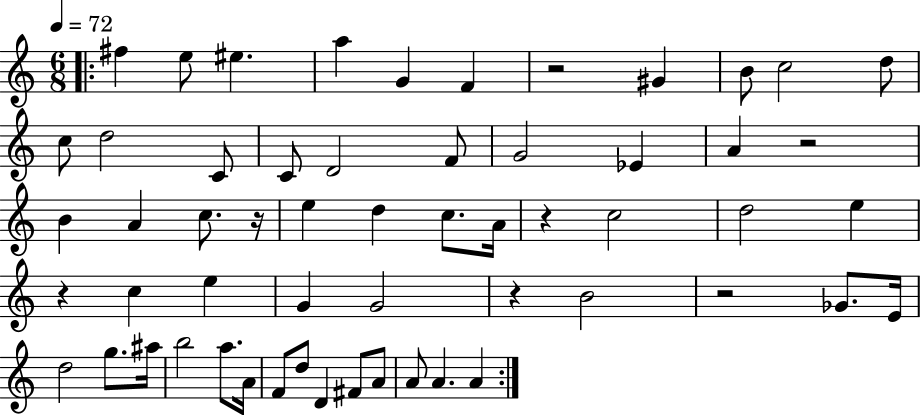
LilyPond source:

{
  \clef treble
  \numericTimeSignature
  \time 6/8
  \key c \major
  \tempo 4 = 72
  \repeat volta 2 { \bar ".|:" fis''4 e''8 eis''4. | a''4 g'4 f'4 | r2 gis'4 | b'8 c''2 d''8 | \break c''8 d''2 c'8 | c'8 d'2 f'8 | g'2 ees'4 | a'4 r2 | \break b'4 a'4 c''8. r16 | e''4 d''4 c''8. a'16 | r4 c''2 | d''2 e''4 | \break r4 c''4 e''4 | g'4 g'2 | r4 b'2 | r2 ges'8. e'16 | \break d''2 g''8. ais''16 | b''2 a''8. a'16 | f'8 d''8 d'4 fis'8 a'8 | a'8 a'4. a'4 | \break }
}